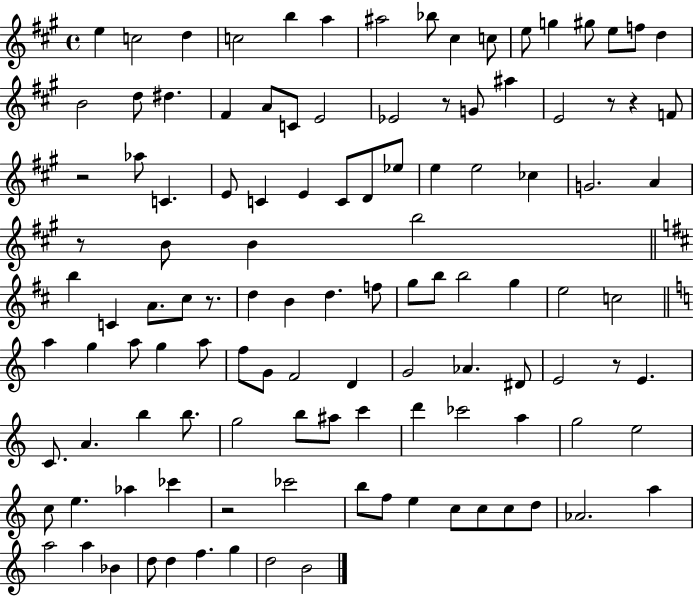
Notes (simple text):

E5/q C5/h D5/q C5/h B5/q A5/q A#5/h Bb5/e C#5/q C5/e E5/e G5/q G#5/e E5/e F5/e D5/q B4/h D5/e D#5/q. F#4/q A4/e C4/e E4/h Eb4/h R/e G4/e A#5/q E4/h R/e R/q F4/e R/h Ab5/e C4/q. E4/e C4/q E4/q C4/e D4/e Eb5/e E5/q E5/h Cb5/q G4/h. A4/q R/e B4/e B4/q B5/h B5/q C4/q A4/e. C#5/e R/e. D5/q B4/q D5/q. F5/e G5/e B5/e B5/h G5/q E5/h C5/h A5/q G5/q A5/e G5/q A5/e F5/e G4/e F4/h D4/q G4/h Ab4/q. D#4/e E4/h R/e E4/q. C4/e. A4/q. B5/q B5/e. G5/h B5/e A#5/e C6/q D6/q Cb6/h A5/q G5/h E5/h C5/e E5/q. Ab5/q Cb6/q R/h Cb6/h B5/e F5/e E5/q C5/e C5/e C5/e D5/e Ab4/h. A5/q A5/h A5/q Bb4/q D5/e D5/q F5/q. G5/q D5/h B4/h